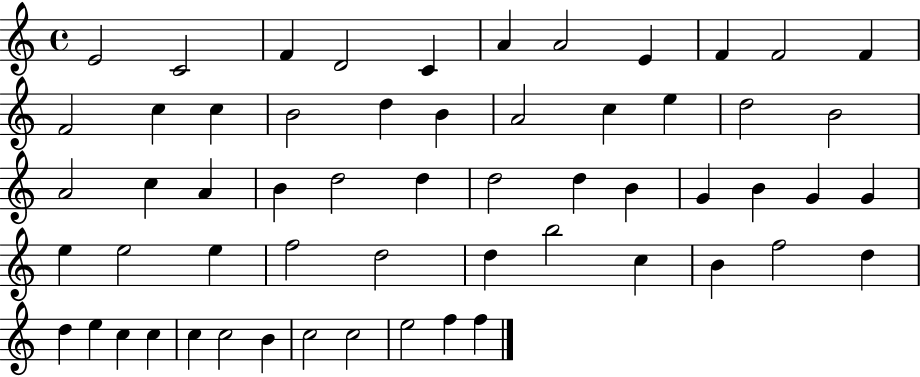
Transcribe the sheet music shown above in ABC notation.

X:1
T:
M:C
L:1/8
K:C
E4 C4 | F2 D4 C2 | A2 A4 E2 | F2 F4 F2 |
F4 c2 c2 | B4 d2 B2 | A4 c2 e2 | d4 B4 |
A4 c2 A2 | B2 d4 d2 | d4 d2 B2 | G2 B2 G2 G2 |
e2 e4 e2 | f4 d4 | d2 b4 c2 | B2 f4 d2 |
d2 e2 c2 c2 | c2 c4 B2 | c4 c4 | e4 f2 f2 |]